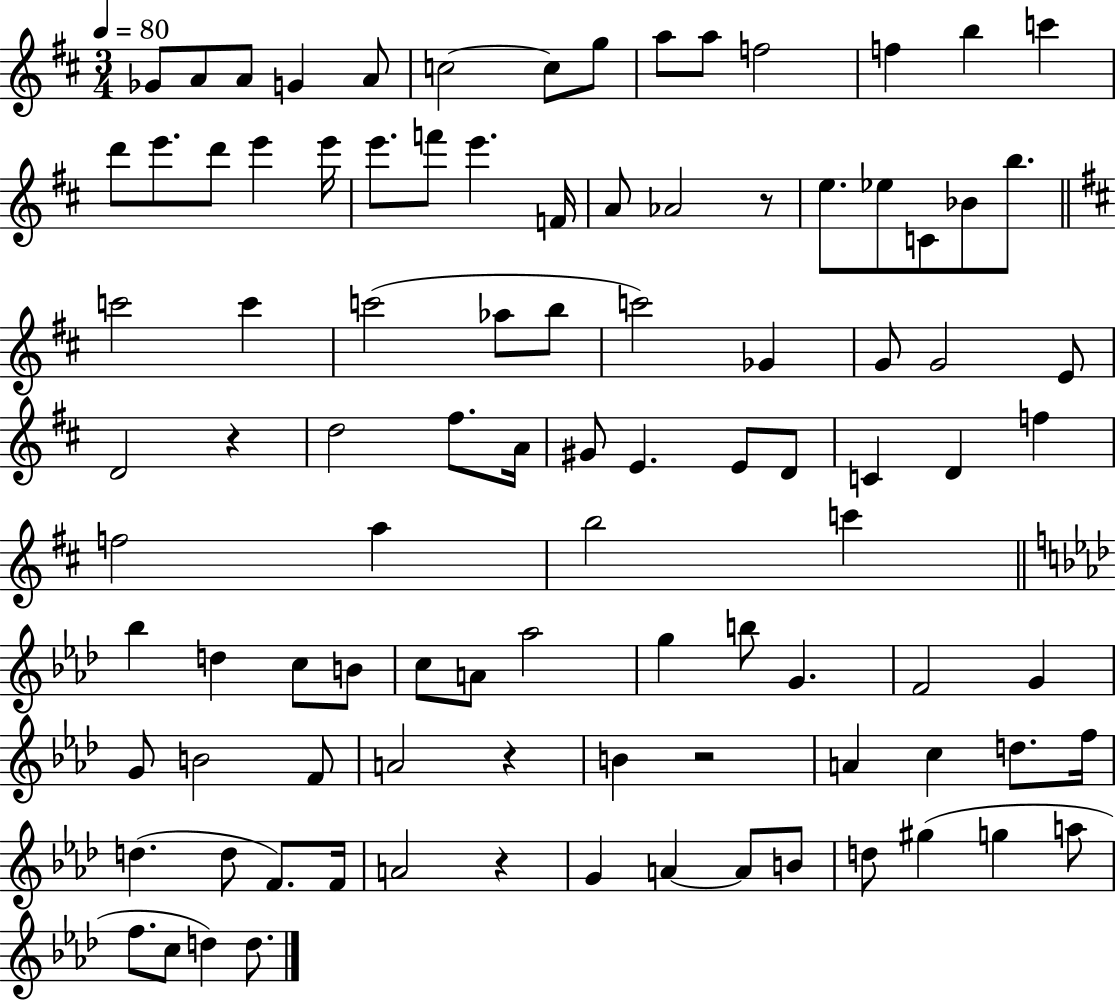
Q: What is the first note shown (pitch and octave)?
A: Gb4